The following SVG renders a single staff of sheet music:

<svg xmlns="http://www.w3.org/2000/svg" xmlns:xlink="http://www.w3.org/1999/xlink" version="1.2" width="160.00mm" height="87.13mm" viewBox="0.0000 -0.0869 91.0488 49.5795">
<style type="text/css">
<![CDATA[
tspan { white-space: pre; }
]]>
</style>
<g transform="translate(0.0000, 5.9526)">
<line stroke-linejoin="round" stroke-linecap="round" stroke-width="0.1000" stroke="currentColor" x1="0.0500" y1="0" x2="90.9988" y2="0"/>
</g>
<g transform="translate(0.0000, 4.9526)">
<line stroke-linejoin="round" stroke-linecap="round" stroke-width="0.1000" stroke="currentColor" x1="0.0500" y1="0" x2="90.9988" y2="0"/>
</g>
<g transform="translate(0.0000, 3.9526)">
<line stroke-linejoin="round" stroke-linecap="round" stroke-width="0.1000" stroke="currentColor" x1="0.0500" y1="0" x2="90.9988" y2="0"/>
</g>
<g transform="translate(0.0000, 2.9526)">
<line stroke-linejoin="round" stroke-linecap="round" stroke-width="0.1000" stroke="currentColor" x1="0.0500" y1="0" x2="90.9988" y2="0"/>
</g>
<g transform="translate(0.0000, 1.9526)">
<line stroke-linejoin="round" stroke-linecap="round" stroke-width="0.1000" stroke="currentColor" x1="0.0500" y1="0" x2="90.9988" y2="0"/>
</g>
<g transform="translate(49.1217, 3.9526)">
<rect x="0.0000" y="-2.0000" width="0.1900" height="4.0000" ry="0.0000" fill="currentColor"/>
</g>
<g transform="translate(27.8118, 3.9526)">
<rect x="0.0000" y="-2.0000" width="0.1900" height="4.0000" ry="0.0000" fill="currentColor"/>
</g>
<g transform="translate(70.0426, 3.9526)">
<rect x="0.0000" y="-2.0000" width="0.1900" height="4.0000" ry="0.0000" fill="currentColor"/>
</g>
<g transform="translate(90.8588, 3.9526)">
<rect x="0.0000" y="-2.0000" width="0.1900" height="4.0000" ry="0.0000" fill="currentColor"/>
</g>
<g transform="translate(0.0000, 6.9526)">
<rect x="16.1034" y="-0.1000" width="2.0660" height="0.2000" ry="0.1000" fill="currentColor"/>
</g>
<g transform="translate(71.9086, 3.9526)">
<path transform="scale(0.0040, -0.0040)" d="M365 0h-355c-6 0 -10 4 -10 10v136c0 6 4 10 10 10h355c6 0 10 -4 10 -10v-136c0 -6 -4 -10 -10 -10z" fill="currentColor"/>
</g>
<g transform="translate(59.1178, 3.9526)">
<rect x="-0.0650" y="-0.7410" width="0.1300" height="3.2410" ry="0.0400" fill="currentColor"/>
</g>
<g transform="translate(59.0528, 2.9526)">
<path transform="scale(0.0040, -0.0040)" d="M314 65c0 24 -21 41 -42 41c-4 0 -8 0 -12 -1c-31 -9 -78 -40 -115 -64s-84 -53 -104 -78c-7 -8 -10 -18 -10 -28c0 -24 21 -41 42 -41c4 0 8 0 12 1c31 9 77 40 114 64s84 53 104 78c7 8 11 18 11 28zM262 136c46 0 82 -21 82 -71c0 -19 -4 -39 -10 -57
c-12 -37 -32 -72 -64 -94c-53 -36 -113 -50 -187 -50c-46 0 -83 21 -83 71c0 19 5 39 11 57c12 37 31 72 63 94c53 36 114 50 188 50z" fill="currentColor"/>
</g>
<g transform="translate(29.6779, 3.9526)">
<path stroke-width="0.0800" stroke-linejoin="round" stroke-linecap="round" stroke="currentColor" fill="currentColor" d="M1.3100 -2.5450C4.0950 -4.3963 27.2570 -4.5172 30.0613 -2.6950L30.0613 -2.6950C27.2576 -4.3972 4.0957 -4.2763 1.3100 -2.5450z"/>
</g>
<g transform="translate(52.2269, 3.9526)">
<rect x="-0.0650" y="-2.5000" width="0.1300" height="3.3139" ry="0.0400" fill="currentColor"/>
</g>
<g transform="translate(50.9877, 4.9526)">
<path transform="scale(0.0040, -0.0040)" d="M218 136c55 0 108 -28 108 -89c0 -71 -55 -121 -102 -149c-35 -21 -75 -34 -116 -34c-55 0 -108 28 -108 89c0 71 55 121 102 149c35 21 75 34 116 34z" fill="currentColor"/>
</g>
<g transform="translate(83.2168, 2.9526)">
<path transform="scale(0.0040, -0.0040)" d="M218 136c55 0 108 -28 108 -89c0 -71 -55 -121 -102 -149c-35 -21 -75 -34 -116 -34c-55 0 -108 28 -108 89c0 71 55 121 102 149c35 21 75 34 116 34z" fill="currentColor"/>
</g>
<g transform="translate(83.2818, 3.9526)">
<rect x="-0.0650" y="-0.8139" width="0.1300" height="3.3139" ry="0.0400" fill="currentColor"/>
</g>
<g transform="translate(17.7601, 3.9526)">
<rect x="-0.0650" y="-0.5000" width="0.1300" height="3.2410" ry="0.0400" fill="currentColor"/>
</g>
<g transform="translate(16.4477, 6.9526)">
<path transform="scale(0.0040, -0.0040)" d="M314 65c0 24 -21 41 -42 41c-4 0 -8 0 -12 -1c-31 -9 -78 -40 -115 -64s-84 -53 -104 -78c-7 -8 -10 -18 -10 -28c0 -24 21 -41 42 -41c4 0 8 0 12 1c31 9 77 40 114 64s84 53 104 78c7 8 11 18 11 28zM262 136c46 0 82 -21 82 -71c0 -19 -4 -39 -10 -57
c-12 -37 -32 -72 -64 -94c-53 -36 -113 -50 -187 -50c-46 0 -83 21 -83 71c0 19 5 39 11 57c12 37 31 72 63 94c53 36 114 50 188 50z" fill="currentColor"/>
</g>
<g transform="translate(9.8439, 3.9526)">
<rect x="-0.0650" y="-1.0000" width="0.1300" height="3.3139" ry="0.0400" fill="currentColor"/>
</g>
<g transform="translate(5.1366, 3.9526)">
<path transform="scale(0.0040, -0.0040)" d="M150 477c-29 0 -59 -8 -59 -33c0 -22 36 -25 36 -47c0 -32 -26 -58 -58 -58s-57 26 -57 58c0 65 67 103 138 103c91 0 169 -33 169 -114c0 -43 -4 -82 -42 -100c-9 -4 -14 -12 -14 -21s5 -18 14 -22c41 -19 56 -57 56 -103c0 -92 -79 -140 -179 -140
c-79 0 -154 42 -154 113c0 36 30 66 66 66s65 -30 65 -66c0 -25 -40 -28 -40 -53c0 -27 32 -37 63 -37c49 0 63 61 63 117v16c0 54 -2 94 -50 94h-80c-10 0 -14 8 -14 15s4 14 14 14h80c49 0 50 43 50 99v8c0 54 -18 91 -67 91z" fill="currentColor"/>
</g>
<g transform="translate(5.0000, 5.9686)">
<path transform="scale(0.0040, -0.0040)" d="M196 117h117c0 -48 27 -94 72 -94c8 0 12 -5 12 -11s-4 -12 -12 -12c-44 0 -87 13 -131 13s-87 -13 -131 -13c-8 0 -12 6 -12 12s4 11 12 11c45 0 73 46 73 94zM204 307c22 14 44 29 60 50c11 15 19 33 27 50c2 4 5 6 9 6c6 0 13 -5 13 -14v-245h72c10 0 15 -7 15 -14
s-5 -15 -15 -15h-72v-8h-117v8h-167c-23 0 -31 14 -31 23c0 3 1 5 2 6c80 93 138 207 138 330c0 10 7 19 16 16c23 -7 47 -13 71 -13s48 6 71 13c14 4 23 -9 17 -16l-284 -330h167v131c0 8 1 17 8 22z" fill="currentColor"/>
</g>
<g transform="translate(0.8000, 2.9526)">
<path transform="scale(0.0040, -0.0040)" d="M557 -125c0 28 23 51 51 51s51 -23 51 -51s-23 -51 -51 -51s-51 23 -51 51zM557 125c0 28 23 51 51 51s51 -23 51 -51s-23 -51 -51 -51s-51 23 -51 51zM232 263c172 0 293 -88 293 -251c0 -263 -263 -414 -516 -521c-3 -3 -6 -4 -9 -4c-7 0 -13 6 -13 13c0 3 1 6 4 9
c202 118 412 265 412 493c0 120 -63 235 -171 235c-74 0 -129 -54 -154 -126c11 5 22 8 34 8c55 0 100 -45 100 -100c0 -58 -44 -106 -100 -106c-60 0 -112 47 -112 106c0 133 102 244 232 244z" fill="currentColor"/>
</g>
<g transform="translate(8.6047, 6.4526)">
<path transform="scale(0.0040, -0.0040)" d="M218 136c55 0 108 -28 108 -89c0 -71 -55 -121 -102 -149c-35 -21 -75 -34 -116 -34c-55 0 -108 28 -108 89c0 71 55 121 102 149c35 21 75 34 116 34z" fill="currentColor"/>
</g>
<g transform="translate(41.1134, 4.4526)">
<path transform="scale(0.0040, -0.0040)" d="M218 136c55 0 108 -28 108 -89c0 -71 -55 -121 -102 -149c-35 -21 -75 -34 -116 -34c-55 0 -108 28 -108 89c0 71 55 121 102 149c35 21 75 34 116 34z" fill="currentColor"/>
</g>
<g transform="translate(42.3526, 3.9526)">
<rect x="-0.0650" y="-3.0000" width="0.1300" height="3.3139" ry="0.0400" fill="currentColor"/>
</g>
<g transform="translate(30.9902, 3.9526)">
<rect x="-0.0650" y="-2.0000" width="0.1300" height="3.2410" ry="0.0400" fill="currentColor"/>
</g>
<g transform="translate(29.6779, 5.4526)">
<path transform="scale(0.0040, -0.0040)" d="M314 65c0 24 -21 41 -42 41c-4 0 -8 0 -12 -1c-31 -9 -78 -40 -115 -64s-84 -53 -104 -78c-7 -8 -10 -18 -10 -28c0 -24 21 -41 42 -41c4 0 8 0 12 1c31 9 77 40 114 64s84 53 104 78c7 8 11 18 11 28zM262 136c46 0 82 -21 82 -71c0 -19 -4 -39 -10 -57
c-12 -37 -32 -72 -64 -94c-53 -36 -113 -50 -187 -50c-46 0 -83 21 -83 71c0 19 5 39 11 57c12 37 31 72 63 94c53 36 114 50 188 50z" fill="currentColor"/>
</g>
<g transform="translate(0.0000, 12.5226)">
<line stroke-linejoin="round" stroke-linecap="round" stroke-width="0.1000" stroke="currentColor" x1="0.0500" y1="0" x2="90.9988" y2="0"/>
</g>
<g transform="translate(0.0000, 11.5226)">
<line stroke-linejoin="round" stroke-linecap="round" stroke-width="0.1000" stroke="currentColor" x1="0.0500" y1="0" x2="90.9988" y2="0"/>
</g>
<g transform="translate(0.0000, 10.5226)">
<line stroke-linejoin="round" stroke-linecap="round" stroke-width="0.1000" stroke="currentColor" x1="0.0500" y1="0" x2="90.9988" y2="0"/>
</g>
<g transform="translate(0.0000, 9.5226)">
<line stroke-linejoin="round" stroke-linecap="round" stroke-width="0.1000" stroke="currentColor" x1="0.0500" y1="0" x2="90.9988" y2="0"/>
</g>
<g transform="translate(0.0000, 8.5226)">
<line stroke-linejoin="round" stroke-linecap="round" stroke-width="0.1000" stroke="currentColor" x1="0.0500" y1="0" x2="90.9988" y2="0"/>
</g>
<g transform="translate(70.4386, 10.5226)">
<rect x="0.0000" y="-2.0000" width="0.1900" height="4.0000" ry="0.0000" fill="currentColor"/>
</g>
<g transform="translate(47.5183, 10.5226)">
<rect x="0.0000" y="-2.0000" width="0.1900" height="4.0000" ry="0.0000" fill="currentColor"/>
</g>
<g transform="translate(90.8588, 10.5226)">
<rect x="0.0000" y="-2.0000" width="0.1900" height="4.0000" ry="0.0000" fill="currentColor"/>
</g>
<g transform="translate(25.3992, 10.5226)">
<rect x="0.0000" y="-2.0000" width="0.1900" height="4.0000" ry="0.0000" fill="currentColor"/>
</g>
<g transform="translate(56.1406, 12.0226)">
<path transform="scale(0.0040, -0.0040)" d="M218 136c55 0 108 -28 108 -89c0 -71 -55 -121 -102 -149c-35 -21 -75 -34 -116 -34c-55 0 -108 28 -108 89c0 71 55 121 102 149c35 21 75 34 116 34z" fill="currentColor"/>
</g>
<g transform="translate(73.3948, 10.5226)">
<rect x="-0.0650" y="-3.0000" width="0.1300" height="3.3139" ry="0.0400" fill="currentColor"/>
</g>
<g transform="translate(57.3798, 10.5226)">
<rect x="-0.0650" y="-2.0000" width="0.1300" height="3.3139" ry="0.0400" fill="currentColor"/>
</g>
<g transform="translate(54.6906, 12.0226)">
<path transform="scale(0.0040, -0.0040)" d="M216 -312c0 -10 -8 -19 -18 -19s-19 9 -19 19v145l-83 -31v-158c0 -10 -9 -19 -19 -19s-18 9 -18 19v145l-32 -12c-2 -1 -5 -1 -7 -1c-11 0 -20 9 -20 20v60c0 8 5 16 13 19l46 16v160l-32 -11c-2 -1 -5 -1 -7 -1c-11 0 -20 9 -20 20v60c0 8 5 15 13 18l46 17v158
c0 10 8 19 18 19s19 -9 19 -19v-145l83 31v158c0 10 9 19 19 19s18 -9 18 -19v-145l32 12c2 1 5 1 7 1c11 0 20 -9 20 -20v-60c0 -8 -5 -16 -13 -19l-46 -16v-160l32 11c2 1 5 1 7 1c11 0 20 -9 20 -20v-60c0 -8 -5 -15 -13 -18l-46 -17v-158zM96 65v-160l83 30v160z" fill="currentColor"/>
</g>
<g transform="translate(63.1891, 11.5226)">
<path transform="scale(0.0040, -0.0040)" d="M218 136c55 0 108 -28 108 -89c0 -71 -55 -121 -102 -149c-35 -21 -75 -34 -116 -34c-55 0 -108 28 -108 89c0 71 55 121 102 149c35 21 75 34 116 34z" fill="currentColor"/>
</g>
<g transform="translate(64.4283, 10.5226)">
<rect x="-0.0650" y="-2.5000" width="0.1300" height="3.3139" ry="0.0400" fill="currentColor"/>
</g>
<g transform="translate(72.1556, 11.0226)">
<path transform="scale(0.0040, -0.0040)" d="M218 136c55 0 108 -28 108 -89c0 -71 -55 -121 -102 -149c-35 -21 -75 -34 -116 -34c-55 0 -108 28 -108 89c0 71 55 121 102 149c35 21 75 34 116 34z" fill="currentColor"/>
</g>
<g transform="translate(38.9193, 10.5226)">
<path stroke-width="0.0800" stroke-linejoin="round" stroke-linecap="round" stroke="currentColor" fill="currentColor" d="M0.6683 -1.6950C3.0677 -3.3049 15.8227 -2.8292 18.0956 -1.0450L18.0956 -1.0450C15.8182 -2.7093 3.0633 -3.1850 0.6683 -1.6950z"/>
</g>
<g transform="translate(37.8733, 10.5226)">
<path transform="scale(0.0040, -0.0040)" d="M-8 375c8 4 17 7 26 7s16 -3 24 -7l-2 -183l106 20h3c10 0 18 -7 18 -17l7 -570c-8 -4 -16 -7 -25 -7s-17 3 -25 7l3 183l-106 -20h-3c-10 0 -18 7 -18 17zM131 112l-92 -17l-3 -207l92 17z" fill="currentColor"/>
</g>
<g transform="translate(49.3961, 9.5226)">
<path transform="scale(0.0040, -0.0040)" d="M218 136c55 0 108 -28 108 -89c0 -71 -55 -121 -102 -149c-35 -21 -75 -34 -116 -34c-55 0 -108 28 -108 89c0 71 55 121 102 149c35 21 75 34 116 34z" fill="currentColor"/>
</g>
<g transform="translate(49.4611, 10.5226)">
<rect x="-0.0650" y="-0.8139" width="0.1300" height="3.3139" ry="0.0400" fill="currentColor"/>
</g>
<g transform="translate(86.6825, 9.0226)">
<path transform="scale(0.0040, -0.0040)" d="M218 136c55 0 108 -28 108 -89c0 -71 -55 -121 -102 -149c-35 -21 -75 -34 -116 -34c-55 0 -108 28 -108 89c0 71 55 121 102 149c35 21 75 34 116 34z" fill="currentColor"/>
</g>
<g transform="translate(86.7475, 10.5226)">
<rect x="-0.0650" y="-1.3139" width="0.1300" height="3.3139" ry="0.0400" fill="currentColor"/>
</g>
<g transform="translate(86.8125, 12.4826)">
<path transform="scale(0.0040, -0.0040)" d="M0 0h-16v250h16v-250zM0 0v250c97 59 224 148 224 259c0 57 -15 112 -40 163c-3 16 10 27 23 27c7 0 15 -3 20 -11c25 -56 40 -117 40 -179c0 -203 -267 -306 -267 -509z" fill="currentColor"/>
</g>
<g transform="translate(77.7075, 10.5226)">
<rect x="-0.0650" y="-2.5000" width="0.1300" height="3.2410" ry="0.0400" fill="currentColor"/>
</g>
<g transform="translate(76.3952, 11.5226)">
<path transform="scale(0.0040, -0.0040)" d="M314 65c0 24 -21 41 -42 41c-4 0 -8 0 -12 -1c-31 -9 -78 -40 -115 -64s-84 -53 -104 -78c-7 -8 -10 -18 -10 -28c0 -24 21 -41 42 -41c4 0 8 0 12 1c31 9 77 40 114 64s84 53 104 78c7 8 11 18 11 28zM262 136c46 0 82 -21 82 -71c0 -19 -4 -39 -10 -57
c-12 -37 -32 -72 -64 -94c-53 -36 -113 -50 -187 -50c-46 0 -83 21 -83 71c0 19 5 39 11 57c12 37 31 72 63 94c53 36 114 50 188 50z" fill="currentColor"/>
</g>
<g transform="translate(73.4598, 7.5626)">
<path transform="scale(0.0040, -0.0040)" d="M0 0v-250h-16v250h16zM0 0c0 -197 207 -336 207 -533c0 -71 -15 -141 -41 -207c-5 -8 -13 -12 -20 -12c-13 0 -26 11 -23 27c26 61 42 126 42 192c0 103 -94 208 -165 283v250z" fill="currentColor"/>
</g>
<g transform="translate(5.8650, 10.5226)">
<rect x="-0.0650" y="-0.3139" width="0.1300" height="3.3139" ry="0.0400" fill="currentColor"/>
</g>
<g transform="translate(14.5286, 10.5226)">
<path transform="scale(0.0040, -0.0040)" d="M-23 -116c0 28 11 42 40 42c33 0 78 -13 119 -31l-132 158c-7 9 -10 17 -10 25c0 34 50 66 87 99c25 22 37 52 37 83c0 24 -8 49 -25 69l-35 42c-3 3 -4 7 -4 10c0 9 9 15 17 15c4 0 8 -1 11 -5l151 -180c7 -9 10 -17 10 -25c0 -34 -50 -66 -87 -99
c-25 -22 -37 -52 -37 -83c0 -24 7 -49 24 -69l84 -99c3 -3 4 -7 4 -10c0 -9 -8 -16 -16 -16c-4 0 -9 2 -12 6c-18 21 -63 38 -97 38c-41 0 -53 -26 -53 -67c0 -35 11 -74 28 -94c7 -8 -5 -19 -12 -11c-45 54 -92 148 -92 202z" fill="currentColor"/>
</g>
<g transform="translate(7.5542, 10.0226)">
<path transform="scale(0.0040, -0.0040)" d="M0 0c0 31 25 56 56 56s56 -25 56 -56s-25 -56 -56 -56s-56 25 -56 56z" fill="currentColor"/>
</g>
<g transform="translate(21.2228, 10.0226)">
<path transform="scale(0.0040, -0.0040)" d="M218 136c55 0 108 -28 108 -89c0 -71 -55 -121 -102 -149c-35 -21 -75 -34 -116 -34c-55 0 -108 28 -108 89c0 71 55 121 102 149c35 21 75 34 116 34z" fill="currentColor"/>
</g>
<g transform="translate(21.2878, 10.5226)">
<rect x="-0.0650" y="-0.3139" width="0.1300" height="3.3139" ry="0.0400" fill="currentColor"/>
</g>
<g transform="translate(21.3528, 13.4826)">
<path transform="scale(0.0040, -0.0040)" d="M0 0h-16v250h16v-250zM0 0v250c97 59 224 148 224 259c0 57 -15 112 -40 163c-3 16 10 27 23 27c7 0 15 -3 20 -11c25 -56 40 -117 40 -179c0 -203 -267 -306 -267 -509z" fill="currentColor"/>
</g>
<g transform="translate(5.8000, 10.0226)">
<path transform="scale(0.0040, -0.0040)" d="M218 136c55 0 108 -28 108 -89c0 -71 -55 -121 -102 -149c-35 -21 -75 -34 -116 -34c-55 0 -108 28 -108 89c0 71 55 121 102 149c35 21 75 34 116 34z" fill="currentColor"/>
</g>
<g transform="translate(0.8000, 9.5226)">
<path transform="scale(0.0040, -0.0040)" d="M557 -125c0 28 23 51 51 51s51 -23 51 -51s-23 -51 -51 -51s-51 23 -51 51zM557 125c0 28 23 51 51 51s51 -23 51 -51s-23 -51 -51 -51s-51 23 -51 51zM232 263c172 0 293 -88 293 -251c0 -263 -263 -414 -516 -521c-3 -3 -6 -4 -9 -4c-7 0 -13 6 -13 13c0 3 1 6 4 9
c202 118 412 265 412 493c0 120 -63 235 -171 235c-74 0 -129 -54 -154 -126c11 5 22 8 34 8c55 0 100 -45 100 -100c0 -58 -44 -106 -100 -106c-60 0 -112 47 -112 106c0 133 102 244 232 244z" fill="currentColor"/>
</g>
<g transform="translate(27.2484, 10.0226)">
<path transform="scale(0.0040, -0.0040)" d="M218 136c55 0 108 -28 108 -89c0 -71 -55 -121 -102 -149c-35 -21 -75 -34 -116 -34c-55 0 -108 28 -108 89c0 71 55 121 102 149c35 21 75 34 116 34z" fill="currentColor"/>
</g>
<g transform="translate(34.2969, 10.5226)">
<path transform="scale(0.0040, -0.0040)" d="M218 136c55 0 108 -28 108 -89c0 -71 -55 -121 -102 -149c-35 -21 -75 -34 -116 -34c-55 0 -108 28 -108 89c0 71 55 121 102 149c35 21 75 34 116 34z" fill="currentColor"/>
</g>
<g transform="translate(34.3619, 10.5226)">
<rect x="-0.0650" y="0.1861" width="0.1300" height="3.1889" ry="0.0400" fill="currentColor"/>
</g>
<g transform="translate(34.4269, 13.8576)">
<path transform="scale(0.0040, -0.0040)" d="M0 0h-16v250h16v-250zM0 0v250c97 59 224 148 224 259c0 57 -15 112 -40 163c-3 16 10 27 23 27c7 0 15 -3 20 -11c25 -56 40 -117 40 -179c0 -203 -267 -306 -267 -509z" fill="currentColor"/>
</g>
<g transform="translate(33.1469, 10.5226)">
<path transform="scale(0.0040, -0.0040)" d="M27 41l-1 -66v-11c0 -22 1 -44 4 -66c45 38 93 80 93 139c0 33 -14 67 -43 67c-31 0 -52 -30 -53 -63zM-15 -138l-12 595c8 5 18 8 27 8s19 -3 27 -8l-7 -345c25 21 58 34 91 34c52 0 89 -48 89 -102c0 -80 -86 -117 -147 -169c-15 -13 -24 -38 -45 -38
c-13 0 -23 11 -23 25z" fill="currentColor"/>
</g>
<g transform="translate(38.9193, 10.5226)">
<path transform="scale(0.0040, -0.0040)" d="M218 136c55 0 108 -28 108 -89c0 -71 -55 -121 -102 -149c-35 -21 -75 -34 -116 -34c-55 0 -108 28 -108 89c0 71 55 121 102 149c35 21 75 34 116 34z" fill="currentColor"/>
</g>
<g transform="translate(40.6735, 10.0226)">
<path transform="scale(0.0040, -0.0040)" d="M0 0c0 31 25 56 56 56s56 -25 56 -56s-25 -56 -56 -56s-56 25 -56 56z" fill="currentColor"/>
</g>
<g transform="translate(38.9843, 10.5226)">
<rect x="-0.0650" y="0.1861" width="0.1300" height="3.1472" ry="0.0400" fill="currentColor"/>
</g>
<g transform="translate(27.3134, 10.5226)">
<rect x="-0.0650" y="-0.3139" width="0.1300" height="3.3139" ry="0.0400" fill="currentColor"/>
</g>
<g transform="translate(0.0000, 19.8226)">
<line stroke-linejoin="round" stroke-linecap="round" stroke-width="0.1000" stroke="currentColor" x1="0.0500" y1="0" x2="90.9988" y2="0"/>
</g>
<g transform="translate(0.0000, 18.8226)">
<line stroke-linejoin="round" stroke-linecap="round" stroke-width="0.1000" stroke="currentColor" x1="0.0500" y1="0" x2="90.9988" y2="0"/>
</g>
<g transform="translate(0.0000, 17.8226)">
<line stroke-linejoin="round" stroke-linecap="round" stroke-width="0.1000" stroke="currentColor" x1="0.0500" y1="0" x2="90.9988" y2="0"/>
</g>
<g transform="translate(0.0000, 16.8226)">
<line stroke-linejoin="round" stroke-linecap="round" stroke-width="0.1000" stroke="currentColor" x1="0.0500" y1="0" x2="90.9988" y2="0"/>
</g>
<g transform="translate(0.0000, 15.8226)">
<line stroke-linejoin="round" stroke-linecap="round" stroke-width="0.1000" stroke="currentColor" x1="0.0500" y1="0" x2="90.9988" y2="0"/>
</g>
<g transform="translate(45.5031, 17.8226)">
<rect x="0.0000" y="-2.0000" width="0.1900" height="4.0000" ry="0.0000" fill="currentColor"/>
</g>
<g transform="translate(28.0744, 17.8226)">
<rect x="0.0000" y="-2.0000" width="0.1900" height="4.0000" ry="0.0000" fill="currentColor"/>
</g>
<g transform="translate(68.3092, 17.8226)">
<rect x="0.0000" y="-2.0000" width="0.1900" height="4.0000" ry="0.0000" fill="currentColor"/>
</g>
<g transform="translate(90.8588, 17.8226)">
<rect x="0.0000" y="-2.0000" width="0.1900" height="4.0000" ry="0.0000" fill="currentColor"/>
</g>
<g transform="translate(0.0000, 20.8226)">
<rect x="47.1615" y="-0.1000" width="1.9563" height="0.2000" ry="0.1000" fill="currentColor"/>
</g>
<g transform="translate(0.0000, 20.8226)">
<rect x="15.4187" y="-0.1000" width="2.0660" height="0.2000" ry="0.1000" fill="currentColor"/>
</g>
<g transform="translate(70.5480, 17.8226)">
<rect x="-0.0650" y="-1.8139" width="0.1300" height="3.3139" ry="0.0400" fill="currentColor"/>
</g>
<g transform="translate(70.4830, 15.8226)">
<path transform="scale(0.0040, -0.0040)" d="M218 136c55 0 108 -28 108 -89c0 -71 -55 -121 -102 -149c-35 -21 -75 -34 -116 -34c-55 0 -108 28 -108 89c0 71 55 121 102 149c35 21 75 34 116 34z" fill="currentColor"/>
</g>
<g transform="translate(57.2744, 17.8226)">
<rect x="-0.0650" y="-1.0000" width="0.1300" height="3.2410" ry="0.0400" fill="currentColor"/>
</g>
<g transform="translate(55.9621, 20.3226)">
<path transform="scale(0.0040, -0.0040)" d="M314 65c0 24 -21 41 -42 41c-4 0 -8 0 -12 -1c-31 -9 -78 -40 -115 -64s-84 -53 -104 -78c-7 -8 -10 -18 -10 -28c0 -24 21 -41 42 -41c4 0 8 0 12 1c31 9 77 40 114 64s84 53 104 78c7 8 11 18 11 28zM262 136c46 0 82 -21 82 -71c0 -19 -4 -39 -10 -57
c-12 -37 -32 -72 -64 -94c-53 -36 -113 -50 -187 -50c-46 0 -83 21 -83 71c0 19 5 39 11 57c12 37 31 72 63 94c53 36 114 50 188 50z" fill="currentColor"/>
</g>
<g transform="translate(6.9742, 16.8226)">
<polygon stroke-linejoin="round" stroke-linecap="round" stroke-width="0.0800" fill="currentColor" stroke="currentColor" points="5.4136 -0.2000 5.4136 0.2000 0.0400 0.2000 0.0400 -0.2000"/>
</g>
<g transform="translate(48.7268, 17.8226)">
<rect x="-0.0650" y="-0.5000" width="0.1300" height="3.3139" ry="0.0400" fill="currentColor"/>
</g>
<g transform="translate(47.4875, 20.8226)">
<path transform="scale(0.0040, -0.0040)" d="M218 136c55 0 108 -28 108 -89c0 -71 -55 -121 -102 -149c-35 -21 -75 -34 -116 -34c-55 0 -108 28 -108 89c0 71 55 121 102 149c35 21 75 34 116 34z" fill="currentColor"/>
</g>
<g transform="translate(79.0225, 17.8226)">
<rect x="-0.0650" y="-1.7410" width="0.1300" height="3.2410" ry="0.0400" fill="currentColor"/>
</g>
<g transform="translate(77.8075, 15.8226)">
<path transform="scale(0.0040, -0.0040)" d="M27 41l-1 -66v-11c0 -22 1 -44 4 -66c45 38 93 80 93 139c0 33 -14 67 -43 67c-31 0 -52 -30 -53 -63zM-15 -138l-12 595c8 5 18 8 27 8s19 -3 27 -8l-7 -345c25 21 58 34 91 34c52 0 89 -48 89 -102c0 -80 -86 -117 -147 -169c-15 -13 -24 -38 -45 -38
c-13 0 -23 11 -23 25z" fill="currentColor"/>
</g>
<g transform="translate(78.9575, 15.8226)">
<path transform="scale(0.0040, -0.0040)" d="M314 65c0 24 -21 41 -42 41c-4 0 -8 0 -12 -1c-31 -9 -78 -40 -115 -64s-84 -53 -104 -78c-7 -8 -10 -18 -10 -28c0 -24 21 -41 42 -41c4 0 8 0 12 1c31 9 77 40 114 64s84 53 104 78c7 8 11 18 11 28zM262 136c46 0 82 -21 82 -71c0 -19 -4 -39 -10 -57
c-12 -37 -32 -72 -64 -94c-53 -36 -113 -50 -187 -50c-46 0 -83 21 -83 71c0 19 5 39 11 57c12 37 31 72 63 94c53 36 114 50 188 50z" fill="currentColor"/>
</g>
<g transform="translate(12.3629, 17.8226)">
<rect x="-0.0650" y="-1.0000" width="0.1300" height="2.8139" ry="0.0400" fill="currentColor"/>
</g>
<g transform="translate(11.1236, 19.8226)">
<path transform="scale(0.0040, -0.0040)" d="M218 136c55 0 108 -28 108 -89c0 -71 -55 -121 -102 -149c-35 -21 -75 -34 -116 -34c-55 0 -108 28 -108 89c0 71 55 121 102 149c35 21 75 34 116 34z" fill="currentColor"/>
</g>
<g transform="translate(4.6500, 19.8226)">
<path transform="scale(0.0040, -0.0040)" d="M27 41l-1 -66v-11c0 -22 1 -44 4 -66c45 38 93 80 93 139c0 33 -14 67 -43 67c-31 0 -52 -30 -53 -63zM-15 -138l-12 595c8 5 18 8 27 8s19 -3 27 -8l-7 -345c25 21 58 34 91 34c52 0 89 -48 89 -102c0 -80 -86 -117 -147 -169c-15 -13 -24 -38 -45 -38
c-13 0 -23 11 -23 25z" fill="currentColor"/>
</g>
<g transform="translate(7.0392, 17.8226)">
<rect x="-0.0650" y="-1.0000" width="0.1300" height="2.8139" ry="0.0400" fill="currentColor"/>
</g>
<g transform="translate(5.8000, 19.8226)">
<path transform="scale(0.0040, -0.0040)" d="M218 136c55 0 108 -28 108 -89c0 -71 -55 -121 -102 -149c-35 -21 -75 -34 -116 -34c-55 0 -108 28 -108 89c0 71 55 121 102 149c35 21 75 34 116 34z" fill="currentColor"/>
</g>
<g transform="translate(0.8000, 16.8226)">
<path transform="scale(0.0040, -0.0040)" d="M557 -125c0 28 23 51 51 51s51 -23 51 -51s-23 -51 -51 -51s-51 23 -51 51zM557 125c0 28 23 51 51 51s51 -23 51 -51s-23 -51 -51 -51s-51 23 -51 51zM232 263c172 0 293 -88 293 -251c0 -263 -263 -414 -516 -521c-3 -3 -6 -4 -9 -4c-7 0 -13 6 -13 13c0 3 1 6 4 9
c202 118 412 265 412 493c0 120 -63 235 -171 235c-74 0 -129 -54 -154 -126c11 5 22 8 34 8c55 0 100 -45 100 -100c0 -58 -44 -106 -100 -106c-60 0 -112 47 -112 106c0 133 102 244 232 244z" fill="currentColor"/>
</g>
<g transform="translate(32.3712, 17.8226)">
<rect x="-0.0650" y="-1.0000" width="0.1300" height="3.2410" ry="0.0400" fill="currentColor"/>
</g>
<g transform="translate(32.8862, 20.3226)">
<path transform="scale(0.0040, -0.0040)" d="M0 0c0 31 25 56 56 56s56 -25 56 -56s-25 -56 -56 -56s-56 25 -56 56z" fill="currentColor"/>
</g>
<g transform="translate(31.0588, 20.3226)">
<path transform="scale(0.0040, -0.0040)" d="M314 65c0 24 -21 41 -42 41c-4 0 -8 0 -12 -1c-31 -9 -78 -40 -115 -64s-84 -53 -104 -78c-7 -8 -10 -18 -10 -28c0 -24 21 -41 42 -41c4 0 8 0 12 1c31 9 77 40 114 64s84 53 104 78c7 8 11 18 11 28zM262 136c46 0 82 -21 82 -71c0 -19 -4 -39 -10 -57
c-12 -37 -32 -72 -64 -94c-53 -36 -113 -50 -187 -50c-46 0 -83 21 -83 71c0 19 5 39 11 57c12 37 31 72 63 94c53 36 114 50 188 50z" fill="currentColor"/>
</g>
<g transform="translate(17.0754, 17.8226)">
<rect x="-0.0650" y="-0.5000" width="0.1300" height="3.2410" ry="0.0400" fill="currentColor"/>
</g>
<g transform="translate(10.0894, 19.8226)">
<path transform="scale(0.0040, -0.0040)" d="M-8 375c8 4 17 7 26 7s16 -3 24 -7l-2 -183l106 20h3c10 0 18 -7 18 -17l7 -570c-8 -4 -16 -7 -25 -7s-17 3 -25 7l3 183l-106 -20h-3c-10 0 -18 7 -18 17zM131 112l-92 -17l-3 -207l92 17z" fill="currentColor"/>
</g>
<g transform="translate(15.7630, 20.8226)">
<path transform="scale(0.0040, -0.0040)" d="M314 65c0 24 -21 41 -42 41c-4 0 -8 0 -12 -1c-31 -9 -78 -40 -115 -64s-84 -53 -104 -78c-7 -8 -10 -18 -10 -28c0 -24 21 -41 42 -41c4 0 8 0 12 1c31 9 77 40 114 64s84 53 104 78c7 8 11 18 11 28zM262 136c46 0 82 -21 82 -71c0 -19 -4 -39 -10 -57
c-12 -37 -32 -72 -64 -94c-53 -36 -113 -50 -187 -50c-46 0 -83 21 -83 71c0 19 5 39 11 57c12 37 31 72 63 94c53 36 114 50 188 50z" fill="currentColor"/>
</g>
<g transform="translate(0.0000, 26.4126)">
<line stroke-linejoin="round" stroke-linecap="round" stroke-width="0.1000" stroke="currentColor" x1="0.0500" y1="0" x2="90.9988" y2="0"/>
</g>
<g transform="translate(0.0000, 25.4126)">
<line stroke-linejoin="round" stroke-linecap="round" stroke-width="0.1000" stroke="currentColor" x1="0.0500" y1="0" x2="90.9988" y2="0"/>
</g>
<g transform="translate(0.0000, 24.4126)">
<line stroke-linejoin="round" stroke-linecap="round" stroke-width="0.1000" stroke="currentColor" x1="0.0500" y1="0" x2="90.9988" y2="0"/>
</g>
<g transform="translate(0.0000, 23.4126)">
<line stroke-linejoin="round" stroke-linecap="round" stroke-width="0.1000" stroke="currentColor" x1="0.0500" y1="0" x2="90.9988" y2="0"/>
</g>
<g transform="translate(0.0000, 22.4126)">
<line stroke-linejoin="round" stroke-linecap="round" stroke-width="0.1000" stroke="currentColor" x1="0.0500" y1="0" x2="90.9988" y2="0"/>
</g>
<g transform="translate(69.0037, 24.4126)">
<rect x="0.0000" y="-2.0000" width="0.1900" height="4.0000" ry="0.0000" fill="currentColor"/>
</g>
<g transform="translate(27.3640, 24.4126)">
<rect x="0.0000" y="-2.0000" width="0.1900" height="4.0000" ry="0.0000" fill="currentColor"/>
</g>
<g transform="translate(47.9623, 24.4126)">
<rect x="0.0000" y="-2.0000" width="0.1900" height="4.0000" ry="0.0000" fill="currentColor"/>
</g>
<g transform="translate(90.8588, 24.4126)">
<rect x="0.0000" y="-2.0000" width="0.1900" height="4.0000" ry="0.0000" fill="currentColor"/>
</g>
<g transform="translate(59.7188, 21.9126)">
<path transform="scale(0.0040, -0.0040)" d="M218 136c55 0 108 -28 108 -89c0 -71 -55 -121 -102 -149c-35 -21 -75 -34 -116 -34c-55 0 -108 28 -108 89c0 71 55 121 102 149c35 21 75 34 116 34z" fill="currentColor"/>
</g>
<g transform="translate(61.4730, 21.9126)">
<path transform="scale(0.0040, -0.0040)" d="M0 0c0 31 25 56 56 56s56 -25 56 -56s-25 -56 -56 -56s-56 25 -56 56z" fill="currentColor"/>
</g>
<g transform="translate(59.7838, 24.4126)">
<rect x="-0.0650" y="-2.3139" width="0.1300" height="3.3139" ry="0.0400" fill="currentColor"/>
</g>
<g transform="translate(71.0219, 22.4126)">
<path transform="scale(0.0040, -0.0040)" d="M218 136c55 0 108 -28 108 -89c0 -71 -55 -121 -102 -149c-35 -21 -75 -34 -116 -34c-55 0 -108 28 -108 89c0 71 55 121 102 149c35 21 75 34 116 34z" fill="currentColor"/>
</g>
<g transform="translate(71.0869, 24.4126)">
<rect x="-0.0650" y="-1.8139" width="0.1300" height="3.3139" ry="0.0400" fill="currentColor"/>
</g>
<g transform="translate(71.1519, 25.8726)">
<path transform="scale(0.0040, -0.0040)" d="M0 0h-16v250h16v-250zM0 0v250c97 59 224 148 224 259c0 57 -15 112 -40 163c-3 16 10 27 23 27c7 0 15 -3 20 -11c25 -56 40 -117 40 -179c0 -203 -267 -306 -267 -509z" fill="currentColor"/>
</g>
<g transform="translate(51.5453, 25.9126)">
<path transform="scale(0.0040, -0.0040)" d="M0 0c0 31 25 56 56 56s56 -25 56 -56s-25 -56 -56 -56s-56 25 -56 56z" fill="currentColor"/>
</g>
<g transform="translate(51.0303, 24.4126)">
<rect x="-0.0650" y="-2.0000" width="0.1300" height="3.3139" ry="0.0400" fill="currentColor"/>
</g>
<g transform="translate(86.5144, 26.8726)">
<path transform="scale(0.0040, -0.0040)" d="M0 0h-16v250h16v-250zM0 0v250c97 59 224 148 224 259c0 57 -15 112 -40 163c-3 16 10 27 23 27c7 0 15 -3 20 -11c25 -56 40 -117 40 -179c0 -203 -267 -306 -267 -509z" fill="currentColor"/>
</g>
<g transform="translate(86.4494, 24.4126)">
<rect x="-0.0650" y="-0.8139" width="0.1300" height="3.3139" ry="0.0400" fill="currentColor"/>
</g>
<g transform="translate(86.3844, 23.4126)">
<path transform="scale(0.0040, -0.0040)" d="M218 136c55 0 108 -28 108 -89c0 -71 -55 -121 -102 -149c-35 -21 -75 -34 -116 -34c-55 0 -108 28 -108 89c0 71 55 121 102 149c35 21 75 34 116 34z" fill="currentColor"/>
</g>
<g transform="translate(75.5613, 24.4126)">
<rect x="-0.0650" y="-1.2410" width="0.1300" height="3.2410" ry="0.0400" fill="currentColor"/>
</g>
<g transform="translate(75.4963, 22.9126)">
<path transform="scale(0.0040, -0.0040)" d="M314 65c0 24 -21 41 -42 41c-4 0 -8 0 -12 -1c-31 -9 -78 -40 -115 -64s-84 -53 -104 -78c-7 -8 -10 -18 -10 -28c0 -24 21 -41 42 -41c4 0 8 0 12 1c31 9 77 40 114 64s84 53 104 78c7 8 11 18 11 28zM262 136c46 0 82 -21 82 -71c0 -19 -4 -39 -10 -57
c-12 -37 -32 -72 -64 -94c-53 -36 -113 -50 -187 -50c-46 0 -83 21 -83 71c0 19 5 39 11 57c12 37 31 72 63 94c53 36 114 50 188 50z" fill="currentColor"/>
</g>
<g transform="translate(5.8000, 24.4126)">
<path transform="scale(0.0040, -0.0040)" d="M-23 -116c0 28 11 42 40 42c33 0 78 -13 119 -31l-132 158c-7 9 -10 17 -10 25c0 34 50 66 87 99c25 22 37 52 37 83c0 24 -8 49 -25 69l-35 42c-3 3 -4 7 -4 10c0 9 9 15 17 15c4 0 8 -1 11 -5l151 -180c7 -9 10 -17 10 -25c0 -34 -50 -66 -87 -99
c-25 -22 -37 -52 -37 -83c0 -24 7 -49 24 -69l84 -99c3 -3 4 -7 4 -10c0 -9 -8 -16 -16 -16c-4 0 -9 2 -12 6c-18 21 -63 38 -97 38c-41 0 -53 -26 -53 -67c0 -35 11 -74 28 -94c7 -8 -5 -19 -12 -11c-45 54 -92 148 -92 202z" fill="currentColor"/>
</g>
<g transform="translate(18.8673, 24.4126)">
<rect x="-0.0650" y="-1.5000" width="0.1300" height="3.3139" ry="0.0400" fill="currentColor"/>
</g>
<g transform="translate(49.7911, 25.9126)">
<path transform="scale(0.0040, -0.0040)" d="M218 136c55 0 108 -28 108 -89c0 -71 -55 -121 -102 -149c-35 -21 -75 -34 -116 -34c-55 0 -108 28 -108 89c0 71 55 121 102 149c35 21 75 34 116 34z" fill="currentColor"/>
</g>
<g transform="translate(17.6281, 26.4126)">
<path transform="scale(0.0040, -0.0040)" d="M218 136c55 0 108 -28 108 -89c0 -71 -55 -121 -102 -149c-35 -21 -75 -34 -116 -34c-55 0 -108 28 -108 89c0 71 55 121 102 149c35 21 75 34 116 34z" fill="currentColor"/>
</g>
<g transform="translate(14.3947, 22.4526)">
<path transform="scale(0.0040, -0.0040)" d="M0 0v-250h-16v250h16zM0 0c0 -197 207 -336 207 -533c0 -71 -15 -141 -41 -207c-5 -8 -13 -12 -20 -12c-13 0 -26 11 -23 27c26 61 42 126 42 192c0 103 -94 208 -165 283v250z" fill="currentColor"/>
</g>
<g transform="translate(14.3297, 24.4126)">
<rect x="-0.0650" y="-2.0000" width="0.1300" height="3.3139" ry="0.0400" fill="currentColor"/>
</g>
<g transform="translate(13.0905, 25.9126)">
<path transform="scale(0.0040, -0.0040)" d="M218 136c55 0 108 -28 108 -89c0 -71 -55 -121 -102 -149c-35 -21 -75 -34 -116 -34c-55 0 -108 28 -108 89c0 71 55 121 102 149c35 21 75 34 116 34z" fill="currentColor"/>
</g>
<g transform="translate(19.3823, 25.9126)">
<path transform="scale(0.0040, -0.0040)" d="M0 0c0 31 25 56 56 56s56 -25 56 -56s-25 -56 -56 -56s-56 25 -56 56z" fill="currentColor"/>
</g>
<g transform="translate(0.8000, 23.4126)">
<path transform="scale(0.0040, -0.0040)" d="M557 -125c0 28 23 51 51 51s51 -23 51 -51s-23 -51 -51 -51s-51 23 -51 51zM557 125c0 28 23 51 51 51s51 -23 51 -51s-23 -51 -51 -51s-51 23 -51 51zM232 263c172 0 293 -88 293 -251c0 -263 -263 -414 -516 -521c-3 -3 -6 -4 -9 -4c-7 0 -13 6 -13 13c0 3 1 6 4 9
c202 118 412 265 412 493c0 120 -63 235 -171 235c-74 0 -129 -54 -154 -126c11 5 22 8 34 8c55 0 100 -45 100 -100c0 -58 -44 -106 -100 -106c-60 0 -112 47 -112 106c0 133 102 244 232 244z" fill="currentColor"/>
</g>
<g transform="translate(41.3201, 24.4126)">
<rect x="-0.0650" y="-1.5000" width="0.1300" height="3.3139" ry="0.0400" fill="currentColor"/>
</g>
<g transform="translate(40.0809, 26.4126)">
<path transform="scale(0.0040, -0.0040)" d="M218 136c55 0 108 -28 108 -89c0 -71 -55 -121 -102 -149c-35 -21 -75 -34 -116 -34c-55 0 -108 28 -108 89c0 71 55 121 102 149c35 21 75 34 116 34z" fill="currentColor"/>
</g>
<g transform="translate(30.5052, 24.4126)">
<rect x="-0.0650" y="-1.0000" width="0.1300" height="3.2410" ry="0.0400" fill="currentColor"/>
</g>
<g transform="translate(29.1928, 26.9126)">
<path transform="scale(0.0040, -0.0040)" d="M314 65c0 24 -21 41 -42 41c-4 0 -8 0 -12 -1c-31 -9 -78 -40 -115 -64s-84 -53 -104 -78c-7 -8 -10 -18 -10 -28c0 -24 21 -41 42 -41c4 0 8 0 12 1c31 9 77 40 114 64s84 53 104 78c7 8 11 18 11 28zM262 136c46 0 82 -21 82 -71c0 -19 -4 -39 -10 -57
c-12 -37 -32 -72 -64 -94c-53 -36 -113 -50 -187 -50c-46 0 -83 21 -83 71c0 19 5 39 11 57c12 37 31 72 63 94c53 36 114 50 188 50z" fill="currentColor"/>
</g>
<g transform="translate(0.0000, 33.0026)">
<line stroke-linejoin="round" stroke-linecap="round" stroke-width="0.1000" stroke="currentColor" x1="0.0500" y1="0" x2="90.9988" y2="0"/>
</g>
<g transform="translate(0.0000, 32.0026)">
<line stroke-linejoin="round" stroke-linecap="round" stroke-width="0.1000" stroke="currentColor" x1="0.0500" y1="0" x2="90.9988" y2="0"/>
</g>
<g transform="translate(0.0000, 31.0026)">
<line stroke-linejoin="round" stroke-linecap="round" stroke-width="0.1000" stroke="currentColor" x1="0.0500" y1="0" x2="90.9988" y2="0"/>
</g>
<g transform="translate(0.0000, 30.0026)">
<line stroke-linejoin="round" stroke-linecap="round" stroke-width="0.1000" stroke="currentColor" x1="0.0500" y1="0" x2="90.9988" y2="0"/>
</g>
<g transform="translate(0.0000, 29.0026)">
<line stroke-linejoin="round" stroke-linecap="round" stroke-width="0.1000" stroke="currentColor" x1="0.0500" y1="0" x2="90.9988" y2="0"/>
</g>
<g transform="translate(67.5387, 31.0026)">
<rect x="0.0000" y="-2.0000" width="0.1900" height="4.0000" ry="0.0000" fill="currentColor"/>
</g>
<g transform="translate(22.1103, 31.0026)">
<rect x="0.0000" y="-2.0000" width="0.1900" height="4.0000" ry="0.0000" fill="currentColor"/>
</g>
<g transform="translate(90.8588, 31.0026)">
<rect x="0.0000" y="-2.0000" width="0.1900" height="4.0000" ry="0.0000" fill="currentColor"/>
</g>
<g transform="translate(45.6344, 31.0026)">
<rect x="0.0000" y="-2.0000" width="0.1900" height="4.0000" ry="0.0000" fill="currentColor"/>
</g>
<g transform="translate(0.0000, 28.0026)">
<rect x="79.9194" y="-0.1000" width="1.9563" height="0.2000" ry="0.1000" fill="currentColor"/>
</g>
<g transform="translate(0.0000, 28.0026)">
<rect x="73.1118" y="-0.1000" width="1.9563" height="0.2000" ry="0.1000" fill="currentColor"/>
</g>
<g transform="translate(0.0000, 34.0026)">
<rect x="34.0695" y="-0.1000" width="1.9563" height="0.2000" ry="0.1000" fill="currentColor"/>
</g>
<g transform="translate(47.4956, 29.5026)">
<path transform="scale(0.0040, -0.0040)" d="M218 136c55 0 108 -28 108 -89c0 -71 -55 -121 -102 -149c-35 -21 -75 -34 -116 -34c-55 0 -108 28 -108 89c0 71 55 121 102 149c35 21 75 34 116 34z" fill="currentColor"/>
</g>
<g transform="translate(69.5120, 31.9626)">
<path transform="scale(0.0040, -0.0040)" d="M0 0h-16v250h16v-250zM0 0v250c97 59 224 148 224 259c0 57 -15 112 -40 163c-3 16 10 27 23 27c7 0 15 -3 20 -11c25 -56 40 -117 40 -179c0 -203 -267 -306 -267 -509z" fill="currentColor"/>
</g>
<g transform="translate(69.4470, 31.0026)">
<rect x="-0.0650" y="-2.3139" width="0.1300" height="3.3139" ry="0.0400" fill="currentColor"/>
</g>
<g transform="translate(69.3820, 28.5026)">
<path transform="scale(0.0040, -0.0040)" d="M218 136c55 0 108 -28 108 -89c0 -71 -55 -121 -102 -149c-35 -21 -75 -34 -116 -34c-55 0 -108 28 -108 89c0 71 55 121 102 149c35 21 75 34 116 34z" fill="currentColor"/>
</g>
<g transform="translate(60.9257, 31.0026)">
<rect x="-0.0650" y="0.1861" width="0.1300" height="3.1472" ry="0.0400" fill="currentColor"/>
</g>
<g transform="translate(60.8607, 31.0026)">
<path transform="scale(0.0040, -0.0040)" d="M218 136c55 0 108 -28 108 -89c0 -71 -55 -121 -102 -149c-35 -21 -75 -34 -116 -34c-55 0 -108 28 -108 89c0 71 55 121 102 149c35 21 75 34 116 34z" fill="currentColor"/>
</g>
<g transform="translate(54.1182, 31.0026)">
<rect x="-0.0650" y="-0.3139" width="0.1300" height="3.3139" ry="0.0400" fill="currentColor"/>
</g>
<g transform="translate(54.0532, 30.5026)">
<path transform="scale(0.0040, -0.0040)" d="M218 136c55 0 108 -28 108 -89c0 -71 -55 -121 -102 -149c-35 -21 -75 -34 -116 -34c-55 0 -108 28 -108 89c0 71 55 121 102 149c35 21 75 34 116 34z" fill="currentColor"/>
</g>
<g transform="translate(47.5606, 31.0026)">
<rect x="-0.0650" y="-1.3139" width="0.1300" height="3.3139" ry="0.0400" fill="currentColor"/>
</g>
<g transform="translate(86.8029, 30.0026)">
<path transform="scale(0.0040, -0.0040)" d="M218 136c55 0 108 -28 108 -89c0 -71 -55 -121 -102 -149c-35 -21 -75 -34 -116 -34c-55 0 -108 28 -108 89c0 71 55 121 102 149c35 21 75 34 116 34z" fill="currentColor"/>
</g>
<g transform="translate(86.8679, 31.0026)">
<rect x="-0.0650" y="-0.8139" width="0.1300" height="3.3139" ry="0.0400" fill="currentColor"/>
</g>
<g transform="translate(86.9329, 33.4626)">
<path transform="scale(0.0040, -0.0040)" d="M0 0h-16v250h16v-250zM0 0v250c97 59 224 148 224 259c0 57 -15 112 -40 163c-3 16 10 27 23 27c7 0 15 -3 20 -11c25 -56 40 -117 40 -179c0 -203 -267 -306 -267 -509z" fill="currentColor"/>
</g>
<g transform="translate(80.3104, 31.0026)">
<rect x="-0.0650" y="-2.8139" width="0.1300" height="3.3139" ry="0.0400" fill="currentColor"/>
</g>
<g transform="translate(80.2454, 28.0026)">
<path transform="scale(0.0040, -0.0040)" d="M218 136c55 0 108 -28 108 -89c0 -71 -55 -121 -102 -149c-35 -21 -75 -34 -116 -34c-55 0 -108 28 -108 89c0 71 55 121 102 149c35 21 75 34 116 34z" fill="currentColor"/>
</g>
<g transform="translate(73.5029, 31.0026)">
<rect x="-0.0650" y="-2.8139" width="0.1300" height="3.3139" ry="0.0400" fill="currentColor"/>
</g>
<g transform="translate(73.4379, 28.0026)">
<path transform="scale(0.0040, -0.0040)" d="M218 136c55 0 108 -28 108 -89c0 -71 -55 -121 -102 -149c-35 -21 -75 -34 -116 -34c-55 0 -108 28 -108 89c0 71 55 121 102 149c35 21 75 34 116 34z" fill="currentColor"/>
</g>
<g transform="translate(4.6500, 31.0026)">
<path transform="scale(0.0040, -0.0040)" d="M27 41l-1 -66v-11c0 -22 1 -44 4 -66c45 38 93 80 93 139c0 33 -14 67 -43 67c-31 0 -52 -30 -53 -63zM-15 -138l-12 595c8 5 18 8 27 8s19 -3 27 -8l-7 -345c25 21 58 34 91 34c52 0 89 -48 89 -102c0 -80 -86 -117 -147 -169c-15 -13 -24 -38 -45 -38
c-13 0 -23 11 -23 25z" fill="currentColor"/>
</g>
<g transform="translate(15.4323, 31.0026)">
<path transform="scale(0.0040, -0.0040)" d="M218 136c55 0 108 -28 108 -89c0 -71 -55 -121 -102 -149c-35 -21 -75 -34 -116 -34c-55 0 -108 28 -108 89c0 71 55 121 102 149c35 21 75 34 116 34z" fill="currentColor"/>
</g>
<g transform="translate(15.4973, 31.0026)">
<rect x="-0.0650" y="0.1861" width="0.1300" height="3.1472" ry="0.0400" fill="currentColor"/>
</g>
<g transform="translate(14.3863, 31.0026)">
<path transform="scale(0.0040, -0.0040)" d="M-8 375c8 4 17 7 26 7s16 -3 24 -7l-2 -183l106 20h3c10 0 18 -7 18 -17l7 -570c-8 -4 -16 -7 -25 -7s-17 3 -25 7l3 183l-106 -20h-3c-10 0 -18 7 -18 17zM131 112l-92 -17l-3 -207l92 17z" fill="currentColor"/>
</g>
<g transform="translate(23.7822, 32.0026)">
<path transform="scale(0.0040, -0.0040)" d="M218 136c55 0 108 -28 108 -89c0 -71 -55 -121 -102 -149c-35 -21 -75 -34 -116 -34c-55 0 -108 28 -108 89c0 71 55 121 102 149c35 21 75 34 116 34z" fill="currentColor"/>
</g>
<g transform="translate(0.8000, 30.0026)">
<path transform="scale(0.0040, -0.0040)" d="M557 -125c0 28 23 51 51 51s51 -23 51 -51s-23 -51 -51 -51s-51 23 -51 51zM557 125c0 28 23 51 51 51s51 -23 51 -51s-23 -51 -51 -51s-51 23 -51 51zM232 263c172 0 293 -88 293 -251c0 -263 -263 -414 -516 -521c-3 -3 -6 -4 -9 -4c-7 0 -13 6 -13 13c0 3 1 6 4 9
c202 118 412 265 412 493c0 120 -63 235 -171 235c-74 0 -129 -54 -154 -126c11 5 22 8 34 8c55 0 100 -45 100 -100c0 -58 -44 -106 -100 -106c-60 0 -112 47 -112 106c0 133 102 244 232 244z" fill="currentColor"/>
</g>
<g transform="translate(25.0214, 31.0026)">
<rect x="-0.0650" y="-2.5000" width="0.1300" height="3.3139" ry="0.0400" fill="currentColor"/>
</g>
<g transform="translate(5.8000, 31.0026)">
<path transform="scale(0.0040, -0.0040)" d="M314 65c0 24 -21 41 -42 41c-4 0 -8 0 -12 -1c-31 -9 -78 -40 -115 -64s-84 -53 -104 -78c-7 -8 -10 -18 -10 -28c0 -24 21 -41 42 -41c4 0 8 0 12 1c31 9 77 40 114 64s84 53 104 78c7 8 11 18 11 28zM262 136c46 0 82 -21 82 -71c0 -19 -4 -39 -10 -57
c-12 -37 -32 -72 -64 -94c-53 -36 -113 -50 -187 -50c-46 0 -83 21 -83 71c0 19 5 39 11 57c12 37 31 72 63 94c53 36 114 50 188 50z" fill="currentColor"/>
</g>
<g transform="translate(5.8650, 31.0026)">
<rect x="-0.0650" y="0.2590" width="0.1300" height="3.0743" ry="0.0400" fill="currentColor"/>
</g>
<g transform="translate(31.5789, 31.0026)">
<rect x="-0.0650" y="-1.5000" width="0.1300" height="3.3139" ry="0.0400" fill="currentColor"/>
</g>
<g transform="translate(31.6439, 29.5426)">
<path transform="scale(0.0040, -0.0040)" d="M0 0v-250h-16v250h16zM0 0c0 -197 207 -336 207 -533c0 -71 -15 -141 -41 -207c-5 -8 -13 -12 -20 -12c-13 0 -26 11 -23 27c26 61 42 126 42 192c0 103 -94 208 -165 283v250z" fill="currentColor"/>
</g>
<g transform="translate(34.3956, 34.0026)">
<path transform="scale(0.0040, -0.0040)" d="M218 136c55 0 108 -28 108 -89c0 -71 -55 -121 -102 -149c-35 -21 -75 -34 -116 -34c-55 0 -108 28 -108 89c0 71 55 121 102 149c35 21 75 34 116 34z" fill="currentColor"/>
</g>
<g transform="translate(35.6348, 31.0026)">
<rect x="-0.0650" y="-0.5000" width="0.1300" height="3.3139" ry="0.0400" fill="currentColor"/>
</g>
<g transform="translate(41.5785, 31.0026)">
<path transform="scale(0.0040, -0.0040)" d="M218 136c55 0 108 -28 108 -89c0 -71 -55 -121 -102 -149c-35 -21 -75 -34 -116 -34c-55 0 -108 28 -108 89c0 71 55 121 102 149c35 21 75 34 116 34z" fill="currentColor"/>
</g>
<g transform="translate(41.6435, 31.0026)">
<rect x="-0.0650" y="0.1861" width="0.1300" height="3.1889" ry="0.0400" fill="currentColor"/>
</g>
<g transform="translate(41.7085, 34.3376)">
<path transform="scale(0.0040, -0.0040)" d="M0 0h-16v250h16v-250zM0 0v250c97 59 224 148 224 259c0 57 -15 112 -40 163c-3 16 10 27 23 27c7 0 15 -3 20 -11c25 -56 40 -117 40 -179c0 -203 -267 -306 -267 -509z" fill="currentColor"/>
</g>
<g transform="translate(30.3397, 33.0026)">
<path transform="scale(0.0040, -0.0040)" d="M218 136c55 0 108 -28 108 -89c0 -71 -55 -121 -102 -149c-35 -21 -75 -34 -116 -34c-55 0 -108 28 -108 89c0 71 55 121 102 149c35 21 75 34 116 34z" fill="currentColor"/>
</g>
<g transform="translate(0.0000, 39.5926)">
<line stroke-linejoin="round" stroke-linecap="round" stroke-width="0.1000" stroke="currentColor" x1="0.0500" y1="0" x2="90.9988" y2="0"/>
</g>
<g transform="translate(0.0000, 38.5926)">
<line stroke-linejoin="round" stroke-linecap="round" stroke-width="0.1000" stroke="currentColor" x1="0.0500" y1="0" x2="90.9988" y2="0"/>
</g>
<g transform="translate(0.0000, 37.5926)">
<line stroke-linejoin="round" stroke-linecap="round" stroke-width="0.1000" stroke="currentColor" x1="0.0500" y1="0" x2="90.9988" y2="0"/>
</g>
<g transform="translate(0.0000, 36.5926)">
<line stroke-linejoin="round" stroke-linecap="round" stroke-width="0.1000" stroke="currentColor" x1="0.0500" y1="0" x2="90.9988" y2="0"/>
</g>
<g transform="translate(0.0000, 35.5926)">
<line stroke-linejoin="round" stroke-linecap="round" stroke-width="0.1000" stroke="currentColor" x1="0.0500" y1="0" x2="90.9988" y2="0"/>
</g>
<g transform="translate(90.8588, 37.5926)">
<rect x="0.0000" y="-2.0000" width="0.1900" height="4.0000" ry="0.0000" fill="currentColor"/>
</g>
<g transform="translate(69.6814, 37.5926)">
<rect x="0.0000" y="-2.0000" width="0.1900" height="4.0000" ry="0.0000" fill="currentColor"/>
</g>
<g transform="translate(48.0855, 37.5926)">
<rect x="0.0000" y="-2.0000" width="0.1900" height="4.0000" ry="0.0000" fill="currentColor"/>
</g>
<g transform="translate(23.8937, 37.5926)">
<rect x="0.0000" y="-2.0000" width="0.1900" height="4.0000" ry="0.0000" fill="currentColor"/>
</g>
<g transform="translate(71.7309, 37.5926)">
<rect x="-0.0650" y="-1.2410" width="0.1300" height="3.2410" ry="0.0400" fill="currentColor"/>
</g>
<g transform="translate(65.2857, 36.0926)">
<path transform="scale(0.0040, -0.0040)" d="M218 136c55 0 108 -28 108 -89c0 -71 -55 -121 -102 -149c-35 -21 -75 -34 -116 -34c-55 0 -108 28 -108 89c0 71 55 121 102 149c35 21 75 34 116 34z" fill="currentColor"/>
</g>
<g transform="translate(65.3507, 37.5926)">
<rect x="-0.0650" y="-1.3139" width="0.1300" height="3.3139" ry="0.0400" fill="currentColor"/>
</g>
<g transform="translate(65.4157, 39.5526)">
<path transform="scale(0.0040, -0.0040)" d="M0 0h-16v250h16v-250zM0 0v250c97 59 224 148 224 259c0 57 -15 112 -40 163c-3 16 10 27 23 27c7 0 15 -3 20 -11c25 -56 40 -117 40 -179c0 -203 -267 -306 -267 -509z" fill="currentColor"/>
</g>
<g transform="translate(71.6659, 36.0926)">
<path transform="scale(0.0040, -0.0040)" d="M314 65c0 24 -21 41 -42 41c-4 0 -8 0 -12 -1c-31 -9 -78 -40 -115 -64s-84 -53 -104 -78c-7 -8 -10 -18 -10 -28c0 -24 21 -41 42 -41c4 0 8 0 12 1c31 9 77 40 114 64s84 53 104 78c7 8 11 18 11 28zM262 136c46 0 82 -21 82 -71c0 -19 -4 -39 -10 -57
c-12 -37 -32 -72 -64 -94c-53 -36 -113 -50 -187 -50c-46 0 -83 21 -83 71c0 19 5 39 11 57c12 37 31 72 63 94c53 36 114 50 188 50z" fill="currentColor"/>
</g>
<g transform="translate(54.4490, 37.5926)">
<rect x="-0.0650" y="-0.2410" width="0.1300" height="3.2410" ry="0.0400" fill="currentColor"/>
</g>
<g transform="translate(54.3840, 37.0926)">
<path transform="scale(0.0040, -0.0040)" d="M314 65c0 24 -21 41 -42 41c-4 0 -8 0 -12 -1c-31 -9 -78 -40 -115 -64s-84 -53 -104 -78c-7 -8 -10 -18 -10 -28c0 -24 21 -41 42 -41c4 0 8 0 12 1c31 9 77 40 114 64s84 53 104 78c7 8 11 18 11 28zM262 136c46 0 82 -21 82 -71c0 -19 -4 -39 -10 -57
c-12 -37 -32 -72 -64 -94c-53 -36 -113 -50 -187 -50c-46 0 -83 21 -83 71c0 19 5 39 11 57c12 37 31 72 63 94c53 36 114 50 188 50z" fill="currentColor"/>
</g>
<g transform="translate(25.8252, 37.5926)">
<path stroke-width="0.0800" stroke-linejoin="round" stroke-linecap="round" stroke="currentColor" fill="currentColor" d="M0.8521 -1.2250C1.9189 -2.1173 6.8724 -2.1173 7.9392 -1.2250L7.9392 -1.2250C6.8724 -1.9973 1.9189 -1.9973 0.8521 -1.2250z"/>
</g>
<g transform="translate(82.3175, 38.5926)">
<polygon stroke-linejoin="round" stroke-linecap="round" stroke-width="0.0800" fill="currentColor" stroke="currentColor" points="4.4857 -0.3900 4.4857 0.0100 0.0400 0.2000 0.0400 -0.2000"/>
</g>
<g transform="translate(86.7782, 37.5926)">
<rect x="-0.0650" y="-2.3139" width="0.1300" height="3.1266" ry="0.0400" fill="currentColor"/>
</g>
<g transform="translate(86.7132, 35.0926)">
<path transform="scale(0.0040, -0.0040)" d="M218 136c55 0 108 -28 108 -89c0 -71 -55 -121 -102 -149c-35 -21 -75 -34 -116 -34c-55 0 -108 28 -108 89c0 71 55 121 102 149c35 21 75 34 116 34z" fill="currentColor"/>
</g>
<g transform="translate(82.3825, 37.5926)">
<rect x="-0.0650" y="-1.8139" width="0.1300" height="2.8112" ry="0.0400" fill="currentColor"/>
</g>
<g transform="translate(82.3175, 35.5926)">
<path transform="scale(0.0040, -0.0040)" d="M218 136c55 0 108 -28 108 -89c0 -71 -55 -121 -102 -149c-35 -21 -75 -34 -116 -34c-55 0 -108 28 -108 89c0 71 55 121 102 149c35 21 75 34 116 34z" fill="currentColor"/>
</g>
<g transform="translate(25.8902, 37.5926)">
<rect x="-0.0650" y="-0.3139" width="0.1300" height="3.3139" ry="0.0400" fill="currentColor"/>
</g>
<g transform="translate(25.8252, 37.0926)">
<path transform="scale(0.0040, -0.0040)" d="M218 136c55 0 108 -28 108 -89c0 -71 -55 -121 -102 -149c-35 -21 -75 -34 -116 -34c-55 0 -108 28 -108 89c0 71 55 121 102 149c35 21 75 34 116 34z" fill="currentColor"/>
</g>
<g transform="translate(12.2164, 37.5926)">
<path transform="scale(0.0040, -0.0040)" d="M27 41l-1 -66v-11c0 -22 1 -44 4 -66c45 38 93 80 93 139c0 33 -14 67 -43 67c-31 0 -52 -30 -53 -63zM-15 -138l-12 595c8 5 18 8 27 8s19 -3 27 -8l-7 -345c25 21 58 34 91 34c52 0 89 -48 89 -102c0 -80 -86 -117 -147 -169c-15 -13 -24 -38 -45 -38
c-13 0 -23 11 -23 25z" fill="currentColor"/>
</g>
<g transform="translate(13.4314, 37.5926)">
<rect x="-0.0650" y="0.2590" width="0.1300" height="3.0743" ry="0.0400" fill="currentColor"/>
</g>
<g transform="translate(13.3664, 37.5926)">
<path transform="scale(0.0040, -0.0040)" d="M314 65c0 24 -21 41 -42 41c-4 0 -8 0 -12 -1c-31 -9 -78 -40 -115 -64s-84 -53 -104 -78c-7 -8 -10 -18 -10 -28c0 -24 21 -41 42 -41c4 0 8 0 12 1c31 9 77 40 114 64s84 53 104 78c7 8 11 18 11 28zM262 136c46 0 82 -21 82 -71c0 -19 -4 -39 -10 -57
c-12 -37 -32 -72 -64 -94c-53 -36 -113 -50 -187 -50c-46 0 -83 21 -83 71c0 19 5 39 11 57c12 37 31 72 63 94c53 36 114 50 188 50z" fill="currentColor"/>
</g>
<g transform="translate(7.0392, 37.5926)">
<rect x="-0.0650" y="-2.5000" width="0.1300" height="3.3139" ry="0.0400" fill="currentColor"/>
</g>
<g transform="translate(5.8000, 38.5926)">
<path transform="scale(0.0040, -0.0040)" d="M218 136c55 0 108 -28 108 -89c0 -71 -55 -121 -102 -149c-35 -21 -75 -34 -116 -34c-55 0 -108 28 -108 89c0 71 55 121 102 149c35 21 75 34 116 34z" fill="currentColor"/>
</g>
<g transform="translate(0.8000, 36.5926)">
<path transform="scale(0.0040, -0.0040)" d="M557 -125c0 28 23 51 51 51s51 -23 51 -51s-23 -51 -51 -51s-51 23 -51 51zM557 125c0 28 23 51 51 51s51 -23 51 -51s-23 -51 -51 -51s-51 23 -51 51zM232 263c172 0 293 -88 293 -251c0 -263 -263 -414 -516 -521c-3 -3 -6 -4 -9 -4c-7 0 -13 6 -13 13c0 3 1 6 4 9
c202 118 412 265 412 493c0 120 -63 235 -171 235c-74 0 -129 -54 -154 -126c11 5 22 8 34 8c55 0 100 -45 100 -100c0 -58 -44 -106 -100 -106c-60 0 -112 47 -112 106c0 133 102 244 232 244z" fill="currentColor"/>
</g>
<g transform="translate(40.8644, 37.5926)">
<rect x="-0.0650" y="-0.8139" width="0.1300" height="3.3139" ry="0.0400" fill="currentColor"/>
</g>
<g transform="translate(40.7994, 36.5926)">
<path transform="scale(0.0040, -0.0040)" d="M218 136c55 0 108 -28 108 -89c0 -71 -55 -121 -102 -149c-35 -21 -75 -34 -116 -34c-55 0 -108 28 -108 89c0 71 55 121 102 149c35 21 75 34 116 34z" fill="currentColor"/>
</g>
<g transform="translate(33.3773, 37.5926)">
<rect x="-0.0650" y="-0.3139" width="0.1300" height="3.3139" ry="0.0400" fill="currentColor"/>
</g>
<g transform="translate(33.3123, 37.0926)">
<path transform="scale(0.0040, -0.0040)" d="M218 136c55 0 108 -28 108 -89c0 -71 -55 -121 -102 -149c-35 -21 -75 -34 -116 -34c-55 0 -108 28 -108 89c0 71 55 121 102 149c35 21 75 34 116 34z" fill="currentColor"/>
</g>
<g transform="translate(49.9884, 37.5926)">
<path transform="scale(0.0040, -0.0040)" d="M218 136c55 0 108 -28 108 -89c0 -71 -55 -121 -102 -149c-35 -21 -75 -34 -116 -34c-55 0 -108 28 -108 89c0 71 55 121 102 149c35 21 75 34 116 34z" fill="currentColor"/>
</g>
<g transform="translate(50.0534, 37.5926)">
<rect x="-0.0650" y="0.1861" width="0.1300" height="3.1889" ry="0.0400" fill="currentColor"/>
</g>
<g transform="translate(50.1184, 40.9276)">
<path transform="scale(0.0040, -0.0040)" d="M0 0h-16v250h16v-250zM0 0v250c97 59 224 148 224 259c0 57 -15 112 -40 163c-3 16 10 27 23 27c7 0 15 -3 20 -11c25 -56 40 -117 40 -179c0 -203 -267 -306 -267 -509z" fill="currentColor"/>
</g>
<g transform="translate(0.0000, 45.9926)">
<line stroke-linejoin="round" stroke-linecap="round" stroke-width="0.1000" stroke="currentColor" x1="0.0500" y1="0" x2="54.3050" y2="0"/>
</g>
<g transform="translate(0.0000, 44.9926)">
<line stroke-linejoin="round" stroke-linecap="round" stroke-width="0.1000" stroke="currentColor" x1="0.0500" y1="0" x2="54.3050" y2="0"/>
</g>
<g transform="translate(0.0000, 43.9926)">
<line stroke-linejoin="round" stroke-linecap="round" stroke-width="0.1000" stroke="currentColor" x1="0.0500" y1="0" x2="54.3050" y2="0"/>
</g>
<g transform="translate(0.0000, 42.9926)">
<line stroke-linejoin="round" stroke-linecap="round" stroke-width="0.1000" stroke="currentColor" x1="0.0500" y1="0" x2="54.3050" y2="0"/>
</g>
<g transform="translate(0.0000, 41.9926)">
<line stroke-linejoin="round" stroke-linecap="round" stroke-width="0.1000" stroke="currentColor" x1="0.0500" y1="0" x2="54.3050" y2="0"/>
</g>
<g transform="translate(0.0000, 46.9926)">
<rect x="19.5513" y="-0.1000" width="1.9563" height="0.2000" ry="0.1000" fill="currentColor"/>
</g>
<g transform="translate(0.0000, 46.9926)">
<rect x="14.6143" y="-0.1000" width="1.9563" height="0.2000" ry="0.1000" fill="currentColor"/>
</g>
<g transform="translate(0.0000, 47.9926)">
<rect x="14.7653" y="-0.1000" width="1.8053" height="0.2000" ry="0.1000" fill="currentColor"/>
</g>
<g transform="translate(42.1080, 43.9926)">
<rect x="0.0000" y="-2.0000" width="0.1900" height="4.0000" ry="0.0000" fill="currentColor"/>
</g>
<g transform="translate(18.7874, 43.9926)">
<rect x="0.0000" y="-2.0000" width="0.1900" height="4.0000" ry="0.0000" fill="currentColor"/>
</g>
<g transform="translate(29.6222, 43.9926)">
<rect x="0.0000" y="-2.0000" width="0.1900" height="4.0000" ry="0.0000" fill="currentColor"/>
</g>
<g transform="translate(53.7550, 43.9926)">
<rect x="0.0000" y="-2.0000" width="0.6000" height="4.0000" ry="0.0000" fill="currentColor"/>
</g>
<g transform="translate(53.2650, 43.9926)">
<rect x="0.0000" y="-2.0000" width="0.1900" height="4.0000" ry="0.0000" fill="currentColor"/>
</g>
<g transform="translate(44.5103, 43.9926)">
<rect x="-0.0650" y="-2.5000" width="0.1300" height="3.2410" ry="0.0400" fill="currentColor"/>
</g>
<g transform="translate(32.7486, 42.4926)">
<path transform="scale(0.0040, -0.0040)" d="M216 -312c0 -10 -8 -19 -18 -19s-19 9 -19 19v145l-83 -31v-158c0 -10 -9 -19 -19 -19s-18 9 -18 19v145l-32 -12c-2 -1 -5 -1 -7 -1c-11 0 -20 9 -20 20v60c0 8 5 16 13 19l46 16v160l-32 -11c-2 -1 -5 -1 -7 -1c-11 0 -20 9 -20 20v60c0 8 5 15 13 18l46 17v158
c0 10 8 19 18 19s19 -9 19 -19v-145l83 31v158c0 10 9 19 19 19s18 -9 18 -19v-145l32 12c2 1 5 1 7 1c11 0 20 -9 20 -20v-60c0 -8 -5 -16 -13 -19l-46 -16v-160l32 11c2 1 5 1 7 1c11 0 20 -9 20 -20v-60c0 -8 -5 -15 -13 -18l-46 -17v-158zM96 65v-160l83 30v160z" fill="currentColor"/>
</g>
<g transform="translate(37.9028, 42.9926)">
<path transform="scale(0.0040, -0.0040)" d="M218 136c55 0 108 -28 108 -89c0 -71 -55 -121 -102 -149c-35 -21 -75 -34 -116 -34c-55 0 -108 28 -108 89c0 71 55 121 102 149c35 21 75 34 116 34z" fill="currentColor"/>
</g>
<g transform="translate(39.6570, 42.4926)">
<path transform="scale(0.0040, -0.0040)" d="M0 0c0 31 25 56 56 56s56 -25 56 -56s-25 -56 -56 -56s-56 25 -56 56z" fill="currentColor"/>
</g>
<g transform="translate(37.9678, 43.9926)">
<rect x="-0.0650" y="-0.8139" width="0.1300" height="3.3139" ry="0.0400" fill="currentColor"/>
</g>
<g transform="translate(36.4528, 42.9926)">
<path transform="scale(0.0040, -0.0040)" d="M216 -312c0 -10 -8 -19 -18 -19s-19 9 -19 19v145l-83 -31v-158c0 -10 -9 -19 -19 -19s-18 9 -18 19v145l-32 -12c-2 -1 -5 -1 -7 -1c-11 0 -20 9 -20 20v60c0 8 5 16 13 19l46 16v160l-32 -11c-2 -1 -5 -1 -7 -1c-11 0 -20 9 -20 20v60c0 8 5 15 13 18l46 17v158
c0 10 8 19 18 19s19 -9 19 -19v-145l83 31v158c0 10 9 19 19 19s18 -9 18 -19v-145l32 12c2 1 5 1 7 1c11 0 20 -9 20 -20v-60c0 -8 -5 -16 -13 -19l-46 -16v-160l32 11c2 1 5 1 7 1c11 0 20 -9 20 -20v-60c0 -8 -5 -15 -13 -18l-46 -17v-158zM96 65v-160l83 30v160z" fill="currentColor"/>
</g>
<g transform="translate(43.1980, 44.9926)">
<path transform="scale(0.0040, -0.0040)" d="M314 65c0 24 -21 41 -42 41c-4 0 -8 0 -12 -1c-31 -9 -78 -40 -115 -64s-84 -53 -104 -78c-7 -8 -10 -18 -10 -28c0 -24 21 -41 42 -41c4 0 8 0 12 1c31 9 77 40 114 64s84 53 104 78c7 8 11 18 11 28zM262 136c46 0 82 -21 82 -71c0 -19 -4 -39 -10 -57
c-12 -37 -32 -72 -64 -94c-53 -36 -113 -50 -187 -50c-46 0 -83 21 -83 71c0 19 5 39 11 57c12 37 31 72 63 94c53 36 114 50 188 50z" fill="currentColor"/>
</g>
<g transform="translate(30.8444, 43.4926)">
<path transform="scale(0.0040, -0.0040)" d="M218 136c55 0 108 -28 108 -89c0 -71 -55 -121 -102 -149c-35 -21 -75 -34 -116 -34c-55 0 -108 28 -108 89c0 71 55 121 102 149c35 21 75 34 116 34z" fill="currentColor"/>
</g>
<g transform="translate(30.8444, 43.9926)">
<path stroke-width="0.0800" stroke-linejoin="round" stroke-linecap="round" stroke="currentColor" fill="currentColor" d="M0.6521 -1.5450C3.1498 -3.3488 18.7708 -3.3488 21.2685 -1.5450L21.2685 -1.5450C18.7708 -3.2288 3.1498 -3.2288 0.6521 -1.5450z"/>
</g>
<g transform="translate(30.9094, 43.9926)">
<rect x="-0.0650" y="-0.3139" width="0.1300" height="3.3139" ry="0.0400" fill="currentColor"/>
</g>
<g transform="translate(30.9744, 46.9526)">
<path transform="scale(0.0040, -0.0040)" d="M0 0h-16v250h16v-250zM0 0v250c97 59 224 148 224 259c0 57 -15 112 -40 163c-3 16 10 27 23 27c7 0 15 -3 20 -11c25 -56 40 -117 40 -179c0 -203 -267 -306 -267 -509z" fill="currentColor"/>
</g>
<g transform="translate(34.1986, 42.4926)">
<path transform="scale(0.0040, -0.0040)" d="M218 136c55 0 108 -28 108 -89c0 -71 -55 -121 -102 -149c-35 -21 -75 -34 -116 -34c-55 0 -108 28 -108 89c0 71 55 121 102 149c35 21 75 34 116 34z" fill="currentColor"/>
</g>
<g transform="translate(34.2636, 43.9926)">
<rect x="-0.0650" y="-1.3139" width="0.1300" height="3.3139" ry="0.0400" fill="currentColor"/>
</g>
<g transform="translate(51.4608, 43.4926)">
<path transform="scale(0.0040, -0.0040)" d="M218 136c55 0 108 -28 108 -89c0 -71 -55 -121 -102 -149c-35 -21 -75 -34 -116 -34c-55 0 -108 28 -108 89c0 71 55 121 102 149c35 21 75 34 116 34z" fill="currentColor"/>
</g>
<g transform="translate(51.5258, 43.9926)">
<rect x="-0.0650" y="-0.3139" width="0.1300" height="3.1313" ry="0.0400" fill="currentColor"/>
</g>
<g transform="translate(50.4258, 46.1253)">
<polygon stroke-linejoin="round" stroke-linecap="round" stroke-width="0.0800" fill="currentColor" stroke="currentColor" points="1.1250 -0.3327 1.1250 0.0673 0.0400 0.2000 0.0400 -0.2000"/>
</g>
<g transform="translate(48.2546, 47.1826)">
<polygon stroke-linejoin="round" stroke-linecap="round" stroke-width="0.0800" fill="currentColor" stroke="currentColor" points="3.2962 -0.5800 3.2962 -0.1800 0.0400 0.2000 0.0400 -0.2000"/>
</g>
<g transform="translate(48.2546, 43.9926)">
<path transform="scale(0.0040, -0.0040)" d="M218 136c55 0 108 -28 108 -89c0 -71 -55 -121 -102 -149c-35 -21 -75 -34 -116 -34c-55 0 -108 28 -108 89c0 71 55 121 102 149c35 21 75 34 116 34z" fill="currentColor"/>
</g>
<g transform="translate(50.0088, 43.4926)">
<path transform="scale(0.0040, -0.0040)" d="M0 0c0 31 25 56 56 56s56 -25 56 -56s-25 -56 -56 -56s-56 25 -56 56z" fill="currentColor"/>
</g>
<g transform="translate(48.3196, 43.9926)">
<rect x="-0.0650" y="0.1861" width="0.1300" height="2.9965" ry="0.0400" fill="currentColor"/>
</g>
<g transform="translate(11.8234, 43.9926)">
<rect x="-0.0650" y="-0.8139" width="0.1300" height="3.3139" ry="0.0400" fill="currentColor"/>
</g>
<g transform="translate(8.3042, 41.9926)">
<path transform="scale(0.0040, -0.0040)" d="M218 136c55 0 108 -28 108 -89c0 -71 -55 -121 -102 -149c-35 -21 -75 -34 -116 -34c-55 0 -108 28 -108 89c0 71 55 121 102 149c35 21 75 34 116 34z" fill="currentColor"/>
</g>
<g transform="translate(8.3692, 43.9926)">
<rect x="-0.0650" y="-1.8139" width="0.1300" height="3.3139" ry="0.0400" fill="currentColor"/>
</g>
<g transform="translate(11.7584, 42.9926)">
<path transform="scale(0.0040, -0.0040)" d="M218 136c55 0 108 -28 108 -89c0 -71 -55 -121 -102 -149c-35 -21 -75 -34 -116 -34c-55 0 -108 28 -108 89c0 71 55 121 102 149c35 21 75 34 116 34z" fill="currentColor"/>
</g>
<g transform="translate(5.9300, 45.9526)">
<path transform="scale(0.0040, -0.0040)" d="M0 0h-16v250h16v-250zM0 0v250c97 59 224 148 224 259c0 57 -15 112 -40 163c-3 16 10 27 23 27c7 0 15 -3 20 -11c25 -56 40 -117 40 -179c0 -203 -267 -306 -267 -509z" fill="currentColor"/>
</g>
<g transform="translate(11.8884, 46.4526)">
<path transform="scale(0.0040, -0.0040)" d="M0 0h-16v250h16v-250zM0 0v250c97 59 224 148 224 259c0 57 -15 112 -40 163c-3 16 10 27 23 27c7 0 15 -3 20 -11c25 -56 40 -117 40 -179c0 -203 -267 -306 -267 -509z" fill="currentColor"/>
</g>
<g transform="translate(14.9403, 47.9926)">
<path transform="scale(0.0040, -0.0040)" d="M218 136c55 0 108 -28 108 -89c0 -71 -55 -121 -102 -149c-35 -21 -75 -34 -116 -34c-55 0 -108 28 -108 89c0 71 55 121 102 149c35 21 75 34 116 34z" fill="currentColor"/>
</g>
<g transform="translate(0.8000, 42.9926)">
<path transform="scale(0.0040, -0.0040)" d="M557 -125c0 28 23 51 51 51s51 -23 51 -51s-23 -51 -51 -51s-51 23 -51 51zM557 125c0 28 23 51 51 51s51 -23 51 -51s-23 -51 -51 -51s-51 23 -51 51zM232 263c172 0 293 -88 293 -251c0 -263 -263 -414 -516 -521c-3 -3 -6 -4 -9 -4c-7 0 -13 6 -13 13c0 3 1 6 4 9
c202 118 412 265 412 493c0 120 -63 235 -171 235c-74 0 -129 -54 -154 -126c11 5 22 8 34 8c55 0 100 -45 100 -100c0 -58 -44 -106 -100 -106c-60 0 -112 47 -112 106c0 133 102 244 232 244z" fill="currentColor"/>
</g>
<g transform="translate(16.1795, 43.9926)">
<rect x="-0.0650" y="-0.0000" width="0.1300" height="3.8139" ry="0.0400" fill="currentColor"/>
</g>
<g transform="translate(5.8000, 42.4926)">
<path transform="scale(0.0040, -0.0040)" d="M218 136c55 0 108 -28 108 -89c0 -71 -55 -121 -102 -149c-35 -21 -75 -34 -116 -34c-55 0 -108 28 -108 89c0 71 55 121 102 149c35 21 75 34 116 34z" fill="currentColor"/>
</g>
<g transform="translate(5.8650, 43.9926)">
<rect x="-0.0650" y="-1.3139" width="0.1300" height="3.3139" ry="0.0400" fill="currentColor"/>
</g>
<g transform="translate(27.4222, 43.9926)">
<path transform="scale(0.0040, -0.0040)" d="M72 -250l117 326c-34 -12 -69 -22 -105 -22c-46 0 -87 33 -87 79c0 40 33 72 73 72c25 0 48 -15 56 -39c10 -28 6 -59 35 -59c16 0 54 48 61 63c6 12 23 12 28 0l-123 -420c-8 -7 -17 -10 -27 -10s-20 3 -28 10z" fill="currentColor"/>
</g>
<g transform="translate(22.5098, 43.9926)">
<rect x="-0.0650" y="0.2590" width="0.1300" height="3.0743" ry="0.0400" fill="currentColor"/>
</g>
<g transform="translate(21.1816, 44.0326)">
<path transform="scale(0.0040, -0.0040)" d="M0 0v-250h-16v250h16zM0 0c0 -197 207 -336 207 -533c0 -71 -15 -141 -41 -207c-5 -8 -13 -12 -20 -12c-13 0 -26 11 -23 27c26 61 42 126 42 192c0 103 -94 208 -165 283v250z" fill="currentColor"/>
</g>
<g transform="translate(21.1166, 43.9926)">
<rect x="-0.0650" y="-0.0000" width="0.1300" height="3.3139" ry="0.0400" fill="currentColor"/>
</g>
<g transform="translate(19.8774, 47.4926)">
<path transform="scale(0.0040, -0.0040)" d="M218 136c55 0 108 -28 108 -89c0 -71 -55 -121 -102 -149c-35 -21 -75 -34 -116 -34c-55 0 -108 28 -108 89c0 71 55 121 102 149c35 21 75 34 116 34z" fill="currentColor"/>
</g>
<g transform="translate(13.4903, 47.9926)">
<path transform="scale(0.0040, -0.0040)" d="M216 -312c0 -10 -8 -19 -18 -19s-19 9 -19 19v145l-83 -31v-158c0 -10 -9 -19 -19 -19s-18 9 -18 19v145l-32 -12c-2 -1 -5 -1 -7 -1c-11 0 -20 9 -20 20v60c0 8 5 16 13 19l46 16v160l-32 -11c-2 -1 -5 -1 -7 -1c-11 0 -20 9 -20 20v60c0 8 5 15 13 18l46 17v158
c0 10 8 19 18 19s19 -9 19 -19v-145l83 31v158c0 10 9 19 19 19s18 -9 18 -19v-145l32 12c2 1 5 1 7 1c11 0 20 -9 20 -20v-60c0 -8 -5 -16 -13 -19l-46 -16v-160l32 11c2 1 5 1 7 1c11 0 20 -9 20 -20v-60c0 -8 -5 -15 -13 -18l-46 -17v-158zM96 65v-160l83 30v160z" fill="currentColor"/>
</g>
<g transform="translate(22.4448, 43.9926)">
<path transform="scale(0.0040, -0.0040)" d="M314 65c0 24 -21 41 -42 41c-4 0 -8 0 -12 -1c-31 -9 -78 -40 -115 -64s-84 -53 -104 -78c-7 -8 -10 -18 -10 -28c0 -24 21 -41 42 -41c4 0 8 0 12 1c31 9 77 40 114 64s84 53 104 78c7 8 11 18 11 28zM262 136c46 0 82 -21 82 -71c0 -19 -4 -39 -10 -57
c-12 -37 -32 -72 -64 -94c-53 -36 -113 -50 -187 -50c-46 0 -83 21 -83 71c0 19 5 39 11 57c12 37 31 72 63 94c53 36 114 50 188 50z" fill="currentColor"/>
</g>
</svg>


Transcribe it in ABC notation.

X:1
T:
M:3/4
L:1/8
K:C clef=bass
F,,2 E,,4 | (A,,4 C,2 | B,,2 F,4) | z4 F,2 |
E,3 z2 E, | E,2 _D, (=D,3 | F,2 ^A,,2) B,,2 | C, B,,4 G, |
_G,, =G,, E,,4 | F,,6 | E,,2 F,,4 | A,2 _A,4 |
z2 A,, G,,3 | F,,4 G,,2 | A,,3 B,3 | A, G,4 F, |
_D,4 =D,2 | B,,2 G,, E,,2 D, | G,2 E,2 D,2 | B, C2 C2 F, |
B,,2 _D,4 | E,2- E,2 F,2 | D, E,4 G, | G,4 A, B, |
G, A,2 F, ^C,,2 | D,, D,4 z | (E, ^G,2 ^F,3 | B,,4 D,3/2 E,/2) |]